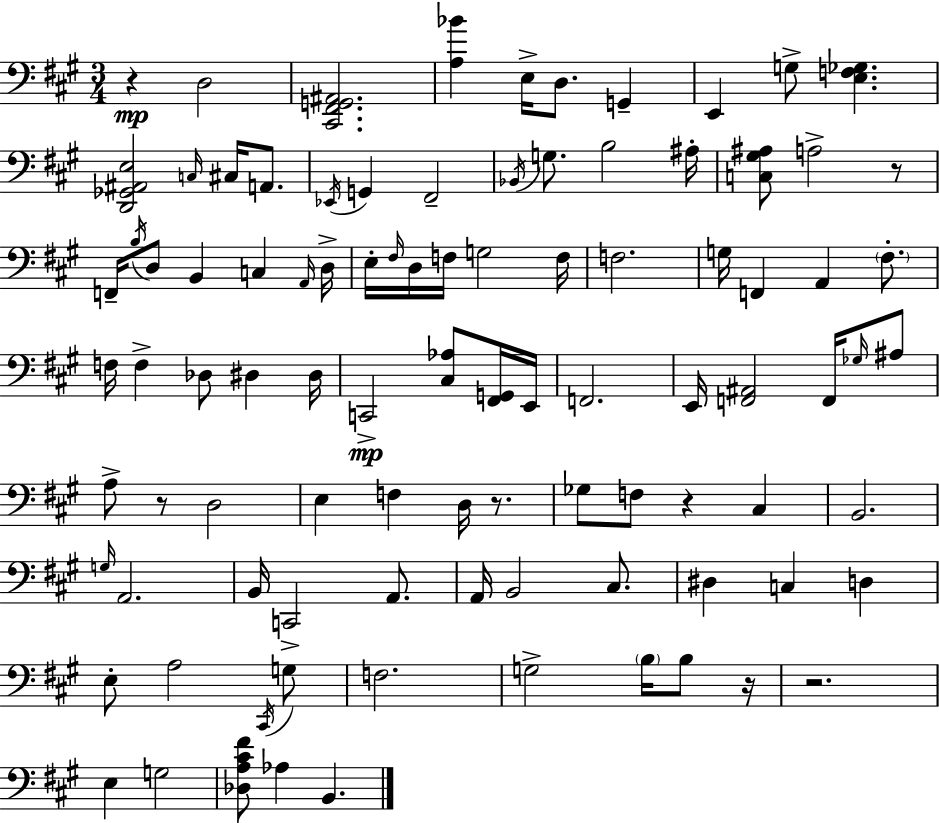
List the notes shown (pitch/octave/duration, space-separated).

R/q D3/h [C#2,F#2,G2,A#2]/h. [A3,Bb4]/q E3/s D3/e. G2/q E2/q G3/e [E3,F3,Gb3]/q. [D2,Gb2,A#2,E3]/h {C3/s} C#3/s A2/e. {Eb2/s} G2/q F#2/h {Bb2/s} G3/e. B3/h A#3/s [C3,G#3,A#3]/e A3/h R/e F2/s {B3/s} D3/e B2/q C3/q {A2/s} D3/s E3/s {F#3/s} D3/s F3/s G3/h F3/s F3/h. G3/s F2/q A2/q F#3/e. F3/s F3/q Db3/e D#3/q D#3/s C2/h [C#3,Ab3]/e [F#2,G2]/s E2/s F2/h. E2/s [F2,A#2]/h F2/s {Gb3/s} A#3/e A3/e R/e D3/h E3/q F3/q D3/s R/e. Gb3/e F3/e R/q C#3/q B2/h. {G3/s} A2/h. B2/s C2/h A2/e. A2/s B2/h C#3/e. D#3/q C3/q D3/q E3/e A3/h {C#2/s} G3/e F3/h. G3/h B3/s B3/e R/s R/h. E3/q G3/h [Db3,A3,C#4,F#4]/e Ab3/q B2/q.